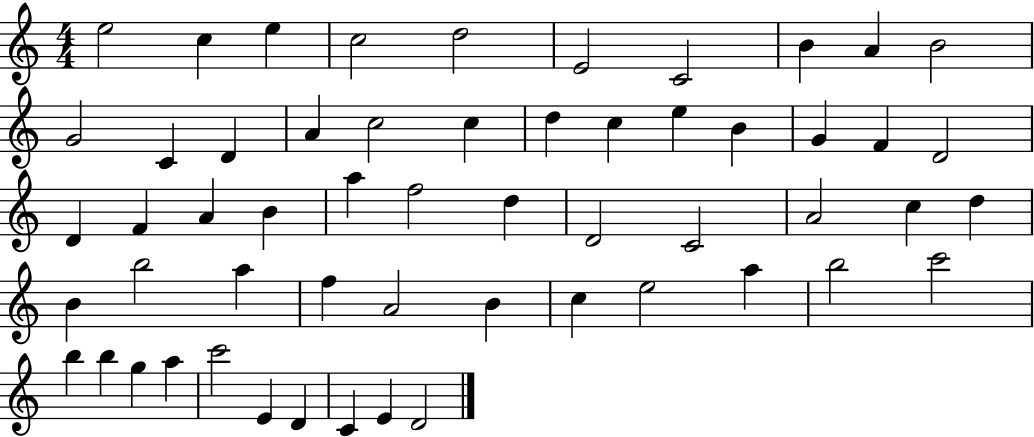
X:1
T:
M:4/4
L:1/8
K:C
e4 c2 e2 | c4 d4 | E4 C4 | B2 A2 B4 |
G4 C2 D2 | A2 c4 c2 | d2 c2 e2 B2 | G2 F2 D4 |
D2 F2 A2 B2 | a2 f4 d2 | D4 C4 | A4 c2 d2 |
B2 b4 a2 | f2 A4 B2 | c2 e4 a2 | b4 c'4 |
b2 b2 g2 a2 | c'4 E2 D2 | C2 E2 D4 |]